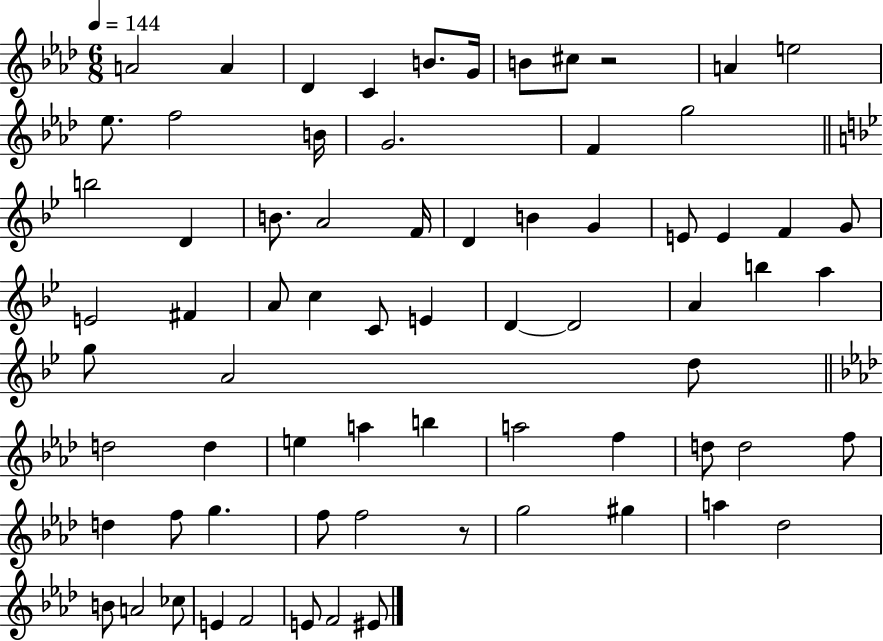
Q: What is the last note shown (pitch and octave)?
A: E#4